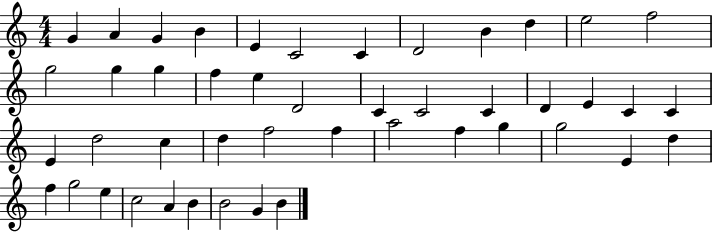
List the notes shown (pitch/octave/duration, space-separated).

G4/q A4/q G4/q B4/q E4/q C4/h C4/q D4/h B4/q D5/q E5/h F5/h G5/h G5/q G5/q F5/q E5/q D4/h C4/q C4/h C4/q D4/q E4/q C4/q C4/q E4/q D5/h C5/q D5/q F5/h F5/q A5/h F5/q G5/q G5/h E4/q D5/q F5/q G5/h E5/q C5/h A4/q B4/q B4/h G4/q B4/q